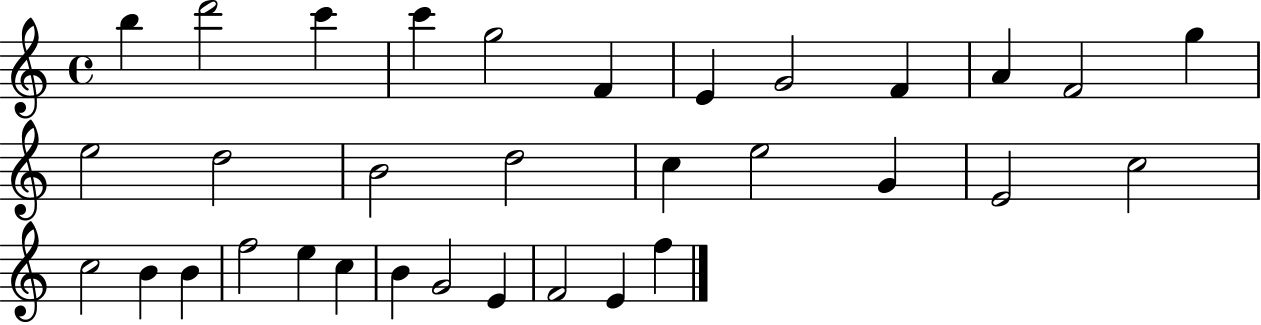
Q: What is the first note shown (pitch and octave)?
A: B5